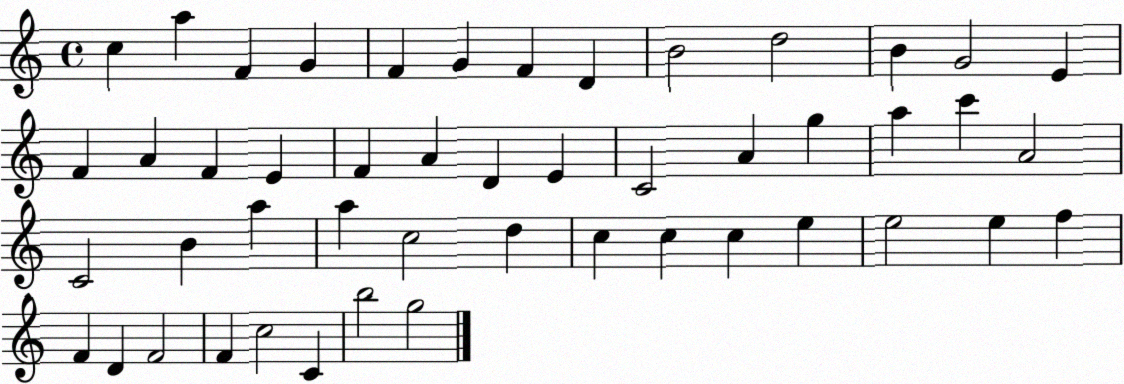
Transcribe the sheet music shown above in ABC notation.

X:1
T:
M:C
L:1/8
K:C
c2 a2 F2 G2 | F2 G2 F2 D2 | B4 d4 | B2 G4 E2 |
F2 A2 F2 E2 | F2 A2 D2 E2 | C4 A2 g2 | a2 c'2 A4 |
C4 B2 a2 | a2 c4 d2 | c2 c2 c2 e2 | e4 e2 f2 |
F2 D2 F4 | F2 c4 C2 | b4 g4 |]